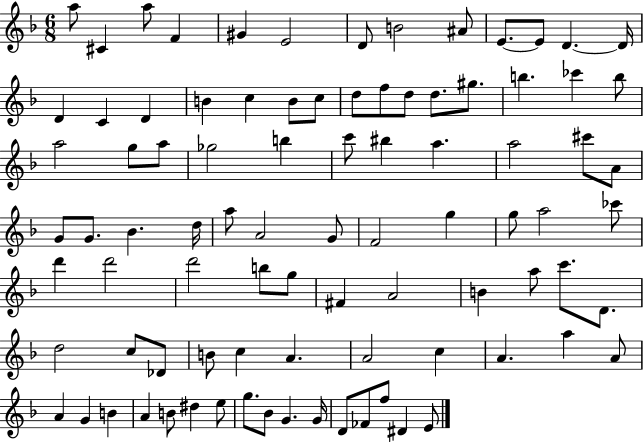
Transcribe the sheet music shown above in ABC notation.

X:1
T:
M:6/8
L:1/8
K:F
a ^C2 a F2 | ^G2 E4 | D =B4 ^A | E3/2- E D3- D/2 |
D2 C2 D2 | =B2 c2 =B c | d f d d3/2 ^g3/2 | =b3 _c'2 =b |
a4 g a | _g4 =b2 | c' ^b2 a3 | a4 ^c' A |
G G3/2 B3 d/2 | a A4 G | F4 g2 | g a4 _c' |
d'2 d'4 | d'4 =b g | ^F2 A4 | =B2 a c'3/2 D3/2 |
d4 c _D | =B c2 A3 | A4 c2 | A3 a2 A |
A2 G2 =B2 | A2 =B ^d2 e | g3/2 B G3 G/2 | D _F =f ^D2 E |]